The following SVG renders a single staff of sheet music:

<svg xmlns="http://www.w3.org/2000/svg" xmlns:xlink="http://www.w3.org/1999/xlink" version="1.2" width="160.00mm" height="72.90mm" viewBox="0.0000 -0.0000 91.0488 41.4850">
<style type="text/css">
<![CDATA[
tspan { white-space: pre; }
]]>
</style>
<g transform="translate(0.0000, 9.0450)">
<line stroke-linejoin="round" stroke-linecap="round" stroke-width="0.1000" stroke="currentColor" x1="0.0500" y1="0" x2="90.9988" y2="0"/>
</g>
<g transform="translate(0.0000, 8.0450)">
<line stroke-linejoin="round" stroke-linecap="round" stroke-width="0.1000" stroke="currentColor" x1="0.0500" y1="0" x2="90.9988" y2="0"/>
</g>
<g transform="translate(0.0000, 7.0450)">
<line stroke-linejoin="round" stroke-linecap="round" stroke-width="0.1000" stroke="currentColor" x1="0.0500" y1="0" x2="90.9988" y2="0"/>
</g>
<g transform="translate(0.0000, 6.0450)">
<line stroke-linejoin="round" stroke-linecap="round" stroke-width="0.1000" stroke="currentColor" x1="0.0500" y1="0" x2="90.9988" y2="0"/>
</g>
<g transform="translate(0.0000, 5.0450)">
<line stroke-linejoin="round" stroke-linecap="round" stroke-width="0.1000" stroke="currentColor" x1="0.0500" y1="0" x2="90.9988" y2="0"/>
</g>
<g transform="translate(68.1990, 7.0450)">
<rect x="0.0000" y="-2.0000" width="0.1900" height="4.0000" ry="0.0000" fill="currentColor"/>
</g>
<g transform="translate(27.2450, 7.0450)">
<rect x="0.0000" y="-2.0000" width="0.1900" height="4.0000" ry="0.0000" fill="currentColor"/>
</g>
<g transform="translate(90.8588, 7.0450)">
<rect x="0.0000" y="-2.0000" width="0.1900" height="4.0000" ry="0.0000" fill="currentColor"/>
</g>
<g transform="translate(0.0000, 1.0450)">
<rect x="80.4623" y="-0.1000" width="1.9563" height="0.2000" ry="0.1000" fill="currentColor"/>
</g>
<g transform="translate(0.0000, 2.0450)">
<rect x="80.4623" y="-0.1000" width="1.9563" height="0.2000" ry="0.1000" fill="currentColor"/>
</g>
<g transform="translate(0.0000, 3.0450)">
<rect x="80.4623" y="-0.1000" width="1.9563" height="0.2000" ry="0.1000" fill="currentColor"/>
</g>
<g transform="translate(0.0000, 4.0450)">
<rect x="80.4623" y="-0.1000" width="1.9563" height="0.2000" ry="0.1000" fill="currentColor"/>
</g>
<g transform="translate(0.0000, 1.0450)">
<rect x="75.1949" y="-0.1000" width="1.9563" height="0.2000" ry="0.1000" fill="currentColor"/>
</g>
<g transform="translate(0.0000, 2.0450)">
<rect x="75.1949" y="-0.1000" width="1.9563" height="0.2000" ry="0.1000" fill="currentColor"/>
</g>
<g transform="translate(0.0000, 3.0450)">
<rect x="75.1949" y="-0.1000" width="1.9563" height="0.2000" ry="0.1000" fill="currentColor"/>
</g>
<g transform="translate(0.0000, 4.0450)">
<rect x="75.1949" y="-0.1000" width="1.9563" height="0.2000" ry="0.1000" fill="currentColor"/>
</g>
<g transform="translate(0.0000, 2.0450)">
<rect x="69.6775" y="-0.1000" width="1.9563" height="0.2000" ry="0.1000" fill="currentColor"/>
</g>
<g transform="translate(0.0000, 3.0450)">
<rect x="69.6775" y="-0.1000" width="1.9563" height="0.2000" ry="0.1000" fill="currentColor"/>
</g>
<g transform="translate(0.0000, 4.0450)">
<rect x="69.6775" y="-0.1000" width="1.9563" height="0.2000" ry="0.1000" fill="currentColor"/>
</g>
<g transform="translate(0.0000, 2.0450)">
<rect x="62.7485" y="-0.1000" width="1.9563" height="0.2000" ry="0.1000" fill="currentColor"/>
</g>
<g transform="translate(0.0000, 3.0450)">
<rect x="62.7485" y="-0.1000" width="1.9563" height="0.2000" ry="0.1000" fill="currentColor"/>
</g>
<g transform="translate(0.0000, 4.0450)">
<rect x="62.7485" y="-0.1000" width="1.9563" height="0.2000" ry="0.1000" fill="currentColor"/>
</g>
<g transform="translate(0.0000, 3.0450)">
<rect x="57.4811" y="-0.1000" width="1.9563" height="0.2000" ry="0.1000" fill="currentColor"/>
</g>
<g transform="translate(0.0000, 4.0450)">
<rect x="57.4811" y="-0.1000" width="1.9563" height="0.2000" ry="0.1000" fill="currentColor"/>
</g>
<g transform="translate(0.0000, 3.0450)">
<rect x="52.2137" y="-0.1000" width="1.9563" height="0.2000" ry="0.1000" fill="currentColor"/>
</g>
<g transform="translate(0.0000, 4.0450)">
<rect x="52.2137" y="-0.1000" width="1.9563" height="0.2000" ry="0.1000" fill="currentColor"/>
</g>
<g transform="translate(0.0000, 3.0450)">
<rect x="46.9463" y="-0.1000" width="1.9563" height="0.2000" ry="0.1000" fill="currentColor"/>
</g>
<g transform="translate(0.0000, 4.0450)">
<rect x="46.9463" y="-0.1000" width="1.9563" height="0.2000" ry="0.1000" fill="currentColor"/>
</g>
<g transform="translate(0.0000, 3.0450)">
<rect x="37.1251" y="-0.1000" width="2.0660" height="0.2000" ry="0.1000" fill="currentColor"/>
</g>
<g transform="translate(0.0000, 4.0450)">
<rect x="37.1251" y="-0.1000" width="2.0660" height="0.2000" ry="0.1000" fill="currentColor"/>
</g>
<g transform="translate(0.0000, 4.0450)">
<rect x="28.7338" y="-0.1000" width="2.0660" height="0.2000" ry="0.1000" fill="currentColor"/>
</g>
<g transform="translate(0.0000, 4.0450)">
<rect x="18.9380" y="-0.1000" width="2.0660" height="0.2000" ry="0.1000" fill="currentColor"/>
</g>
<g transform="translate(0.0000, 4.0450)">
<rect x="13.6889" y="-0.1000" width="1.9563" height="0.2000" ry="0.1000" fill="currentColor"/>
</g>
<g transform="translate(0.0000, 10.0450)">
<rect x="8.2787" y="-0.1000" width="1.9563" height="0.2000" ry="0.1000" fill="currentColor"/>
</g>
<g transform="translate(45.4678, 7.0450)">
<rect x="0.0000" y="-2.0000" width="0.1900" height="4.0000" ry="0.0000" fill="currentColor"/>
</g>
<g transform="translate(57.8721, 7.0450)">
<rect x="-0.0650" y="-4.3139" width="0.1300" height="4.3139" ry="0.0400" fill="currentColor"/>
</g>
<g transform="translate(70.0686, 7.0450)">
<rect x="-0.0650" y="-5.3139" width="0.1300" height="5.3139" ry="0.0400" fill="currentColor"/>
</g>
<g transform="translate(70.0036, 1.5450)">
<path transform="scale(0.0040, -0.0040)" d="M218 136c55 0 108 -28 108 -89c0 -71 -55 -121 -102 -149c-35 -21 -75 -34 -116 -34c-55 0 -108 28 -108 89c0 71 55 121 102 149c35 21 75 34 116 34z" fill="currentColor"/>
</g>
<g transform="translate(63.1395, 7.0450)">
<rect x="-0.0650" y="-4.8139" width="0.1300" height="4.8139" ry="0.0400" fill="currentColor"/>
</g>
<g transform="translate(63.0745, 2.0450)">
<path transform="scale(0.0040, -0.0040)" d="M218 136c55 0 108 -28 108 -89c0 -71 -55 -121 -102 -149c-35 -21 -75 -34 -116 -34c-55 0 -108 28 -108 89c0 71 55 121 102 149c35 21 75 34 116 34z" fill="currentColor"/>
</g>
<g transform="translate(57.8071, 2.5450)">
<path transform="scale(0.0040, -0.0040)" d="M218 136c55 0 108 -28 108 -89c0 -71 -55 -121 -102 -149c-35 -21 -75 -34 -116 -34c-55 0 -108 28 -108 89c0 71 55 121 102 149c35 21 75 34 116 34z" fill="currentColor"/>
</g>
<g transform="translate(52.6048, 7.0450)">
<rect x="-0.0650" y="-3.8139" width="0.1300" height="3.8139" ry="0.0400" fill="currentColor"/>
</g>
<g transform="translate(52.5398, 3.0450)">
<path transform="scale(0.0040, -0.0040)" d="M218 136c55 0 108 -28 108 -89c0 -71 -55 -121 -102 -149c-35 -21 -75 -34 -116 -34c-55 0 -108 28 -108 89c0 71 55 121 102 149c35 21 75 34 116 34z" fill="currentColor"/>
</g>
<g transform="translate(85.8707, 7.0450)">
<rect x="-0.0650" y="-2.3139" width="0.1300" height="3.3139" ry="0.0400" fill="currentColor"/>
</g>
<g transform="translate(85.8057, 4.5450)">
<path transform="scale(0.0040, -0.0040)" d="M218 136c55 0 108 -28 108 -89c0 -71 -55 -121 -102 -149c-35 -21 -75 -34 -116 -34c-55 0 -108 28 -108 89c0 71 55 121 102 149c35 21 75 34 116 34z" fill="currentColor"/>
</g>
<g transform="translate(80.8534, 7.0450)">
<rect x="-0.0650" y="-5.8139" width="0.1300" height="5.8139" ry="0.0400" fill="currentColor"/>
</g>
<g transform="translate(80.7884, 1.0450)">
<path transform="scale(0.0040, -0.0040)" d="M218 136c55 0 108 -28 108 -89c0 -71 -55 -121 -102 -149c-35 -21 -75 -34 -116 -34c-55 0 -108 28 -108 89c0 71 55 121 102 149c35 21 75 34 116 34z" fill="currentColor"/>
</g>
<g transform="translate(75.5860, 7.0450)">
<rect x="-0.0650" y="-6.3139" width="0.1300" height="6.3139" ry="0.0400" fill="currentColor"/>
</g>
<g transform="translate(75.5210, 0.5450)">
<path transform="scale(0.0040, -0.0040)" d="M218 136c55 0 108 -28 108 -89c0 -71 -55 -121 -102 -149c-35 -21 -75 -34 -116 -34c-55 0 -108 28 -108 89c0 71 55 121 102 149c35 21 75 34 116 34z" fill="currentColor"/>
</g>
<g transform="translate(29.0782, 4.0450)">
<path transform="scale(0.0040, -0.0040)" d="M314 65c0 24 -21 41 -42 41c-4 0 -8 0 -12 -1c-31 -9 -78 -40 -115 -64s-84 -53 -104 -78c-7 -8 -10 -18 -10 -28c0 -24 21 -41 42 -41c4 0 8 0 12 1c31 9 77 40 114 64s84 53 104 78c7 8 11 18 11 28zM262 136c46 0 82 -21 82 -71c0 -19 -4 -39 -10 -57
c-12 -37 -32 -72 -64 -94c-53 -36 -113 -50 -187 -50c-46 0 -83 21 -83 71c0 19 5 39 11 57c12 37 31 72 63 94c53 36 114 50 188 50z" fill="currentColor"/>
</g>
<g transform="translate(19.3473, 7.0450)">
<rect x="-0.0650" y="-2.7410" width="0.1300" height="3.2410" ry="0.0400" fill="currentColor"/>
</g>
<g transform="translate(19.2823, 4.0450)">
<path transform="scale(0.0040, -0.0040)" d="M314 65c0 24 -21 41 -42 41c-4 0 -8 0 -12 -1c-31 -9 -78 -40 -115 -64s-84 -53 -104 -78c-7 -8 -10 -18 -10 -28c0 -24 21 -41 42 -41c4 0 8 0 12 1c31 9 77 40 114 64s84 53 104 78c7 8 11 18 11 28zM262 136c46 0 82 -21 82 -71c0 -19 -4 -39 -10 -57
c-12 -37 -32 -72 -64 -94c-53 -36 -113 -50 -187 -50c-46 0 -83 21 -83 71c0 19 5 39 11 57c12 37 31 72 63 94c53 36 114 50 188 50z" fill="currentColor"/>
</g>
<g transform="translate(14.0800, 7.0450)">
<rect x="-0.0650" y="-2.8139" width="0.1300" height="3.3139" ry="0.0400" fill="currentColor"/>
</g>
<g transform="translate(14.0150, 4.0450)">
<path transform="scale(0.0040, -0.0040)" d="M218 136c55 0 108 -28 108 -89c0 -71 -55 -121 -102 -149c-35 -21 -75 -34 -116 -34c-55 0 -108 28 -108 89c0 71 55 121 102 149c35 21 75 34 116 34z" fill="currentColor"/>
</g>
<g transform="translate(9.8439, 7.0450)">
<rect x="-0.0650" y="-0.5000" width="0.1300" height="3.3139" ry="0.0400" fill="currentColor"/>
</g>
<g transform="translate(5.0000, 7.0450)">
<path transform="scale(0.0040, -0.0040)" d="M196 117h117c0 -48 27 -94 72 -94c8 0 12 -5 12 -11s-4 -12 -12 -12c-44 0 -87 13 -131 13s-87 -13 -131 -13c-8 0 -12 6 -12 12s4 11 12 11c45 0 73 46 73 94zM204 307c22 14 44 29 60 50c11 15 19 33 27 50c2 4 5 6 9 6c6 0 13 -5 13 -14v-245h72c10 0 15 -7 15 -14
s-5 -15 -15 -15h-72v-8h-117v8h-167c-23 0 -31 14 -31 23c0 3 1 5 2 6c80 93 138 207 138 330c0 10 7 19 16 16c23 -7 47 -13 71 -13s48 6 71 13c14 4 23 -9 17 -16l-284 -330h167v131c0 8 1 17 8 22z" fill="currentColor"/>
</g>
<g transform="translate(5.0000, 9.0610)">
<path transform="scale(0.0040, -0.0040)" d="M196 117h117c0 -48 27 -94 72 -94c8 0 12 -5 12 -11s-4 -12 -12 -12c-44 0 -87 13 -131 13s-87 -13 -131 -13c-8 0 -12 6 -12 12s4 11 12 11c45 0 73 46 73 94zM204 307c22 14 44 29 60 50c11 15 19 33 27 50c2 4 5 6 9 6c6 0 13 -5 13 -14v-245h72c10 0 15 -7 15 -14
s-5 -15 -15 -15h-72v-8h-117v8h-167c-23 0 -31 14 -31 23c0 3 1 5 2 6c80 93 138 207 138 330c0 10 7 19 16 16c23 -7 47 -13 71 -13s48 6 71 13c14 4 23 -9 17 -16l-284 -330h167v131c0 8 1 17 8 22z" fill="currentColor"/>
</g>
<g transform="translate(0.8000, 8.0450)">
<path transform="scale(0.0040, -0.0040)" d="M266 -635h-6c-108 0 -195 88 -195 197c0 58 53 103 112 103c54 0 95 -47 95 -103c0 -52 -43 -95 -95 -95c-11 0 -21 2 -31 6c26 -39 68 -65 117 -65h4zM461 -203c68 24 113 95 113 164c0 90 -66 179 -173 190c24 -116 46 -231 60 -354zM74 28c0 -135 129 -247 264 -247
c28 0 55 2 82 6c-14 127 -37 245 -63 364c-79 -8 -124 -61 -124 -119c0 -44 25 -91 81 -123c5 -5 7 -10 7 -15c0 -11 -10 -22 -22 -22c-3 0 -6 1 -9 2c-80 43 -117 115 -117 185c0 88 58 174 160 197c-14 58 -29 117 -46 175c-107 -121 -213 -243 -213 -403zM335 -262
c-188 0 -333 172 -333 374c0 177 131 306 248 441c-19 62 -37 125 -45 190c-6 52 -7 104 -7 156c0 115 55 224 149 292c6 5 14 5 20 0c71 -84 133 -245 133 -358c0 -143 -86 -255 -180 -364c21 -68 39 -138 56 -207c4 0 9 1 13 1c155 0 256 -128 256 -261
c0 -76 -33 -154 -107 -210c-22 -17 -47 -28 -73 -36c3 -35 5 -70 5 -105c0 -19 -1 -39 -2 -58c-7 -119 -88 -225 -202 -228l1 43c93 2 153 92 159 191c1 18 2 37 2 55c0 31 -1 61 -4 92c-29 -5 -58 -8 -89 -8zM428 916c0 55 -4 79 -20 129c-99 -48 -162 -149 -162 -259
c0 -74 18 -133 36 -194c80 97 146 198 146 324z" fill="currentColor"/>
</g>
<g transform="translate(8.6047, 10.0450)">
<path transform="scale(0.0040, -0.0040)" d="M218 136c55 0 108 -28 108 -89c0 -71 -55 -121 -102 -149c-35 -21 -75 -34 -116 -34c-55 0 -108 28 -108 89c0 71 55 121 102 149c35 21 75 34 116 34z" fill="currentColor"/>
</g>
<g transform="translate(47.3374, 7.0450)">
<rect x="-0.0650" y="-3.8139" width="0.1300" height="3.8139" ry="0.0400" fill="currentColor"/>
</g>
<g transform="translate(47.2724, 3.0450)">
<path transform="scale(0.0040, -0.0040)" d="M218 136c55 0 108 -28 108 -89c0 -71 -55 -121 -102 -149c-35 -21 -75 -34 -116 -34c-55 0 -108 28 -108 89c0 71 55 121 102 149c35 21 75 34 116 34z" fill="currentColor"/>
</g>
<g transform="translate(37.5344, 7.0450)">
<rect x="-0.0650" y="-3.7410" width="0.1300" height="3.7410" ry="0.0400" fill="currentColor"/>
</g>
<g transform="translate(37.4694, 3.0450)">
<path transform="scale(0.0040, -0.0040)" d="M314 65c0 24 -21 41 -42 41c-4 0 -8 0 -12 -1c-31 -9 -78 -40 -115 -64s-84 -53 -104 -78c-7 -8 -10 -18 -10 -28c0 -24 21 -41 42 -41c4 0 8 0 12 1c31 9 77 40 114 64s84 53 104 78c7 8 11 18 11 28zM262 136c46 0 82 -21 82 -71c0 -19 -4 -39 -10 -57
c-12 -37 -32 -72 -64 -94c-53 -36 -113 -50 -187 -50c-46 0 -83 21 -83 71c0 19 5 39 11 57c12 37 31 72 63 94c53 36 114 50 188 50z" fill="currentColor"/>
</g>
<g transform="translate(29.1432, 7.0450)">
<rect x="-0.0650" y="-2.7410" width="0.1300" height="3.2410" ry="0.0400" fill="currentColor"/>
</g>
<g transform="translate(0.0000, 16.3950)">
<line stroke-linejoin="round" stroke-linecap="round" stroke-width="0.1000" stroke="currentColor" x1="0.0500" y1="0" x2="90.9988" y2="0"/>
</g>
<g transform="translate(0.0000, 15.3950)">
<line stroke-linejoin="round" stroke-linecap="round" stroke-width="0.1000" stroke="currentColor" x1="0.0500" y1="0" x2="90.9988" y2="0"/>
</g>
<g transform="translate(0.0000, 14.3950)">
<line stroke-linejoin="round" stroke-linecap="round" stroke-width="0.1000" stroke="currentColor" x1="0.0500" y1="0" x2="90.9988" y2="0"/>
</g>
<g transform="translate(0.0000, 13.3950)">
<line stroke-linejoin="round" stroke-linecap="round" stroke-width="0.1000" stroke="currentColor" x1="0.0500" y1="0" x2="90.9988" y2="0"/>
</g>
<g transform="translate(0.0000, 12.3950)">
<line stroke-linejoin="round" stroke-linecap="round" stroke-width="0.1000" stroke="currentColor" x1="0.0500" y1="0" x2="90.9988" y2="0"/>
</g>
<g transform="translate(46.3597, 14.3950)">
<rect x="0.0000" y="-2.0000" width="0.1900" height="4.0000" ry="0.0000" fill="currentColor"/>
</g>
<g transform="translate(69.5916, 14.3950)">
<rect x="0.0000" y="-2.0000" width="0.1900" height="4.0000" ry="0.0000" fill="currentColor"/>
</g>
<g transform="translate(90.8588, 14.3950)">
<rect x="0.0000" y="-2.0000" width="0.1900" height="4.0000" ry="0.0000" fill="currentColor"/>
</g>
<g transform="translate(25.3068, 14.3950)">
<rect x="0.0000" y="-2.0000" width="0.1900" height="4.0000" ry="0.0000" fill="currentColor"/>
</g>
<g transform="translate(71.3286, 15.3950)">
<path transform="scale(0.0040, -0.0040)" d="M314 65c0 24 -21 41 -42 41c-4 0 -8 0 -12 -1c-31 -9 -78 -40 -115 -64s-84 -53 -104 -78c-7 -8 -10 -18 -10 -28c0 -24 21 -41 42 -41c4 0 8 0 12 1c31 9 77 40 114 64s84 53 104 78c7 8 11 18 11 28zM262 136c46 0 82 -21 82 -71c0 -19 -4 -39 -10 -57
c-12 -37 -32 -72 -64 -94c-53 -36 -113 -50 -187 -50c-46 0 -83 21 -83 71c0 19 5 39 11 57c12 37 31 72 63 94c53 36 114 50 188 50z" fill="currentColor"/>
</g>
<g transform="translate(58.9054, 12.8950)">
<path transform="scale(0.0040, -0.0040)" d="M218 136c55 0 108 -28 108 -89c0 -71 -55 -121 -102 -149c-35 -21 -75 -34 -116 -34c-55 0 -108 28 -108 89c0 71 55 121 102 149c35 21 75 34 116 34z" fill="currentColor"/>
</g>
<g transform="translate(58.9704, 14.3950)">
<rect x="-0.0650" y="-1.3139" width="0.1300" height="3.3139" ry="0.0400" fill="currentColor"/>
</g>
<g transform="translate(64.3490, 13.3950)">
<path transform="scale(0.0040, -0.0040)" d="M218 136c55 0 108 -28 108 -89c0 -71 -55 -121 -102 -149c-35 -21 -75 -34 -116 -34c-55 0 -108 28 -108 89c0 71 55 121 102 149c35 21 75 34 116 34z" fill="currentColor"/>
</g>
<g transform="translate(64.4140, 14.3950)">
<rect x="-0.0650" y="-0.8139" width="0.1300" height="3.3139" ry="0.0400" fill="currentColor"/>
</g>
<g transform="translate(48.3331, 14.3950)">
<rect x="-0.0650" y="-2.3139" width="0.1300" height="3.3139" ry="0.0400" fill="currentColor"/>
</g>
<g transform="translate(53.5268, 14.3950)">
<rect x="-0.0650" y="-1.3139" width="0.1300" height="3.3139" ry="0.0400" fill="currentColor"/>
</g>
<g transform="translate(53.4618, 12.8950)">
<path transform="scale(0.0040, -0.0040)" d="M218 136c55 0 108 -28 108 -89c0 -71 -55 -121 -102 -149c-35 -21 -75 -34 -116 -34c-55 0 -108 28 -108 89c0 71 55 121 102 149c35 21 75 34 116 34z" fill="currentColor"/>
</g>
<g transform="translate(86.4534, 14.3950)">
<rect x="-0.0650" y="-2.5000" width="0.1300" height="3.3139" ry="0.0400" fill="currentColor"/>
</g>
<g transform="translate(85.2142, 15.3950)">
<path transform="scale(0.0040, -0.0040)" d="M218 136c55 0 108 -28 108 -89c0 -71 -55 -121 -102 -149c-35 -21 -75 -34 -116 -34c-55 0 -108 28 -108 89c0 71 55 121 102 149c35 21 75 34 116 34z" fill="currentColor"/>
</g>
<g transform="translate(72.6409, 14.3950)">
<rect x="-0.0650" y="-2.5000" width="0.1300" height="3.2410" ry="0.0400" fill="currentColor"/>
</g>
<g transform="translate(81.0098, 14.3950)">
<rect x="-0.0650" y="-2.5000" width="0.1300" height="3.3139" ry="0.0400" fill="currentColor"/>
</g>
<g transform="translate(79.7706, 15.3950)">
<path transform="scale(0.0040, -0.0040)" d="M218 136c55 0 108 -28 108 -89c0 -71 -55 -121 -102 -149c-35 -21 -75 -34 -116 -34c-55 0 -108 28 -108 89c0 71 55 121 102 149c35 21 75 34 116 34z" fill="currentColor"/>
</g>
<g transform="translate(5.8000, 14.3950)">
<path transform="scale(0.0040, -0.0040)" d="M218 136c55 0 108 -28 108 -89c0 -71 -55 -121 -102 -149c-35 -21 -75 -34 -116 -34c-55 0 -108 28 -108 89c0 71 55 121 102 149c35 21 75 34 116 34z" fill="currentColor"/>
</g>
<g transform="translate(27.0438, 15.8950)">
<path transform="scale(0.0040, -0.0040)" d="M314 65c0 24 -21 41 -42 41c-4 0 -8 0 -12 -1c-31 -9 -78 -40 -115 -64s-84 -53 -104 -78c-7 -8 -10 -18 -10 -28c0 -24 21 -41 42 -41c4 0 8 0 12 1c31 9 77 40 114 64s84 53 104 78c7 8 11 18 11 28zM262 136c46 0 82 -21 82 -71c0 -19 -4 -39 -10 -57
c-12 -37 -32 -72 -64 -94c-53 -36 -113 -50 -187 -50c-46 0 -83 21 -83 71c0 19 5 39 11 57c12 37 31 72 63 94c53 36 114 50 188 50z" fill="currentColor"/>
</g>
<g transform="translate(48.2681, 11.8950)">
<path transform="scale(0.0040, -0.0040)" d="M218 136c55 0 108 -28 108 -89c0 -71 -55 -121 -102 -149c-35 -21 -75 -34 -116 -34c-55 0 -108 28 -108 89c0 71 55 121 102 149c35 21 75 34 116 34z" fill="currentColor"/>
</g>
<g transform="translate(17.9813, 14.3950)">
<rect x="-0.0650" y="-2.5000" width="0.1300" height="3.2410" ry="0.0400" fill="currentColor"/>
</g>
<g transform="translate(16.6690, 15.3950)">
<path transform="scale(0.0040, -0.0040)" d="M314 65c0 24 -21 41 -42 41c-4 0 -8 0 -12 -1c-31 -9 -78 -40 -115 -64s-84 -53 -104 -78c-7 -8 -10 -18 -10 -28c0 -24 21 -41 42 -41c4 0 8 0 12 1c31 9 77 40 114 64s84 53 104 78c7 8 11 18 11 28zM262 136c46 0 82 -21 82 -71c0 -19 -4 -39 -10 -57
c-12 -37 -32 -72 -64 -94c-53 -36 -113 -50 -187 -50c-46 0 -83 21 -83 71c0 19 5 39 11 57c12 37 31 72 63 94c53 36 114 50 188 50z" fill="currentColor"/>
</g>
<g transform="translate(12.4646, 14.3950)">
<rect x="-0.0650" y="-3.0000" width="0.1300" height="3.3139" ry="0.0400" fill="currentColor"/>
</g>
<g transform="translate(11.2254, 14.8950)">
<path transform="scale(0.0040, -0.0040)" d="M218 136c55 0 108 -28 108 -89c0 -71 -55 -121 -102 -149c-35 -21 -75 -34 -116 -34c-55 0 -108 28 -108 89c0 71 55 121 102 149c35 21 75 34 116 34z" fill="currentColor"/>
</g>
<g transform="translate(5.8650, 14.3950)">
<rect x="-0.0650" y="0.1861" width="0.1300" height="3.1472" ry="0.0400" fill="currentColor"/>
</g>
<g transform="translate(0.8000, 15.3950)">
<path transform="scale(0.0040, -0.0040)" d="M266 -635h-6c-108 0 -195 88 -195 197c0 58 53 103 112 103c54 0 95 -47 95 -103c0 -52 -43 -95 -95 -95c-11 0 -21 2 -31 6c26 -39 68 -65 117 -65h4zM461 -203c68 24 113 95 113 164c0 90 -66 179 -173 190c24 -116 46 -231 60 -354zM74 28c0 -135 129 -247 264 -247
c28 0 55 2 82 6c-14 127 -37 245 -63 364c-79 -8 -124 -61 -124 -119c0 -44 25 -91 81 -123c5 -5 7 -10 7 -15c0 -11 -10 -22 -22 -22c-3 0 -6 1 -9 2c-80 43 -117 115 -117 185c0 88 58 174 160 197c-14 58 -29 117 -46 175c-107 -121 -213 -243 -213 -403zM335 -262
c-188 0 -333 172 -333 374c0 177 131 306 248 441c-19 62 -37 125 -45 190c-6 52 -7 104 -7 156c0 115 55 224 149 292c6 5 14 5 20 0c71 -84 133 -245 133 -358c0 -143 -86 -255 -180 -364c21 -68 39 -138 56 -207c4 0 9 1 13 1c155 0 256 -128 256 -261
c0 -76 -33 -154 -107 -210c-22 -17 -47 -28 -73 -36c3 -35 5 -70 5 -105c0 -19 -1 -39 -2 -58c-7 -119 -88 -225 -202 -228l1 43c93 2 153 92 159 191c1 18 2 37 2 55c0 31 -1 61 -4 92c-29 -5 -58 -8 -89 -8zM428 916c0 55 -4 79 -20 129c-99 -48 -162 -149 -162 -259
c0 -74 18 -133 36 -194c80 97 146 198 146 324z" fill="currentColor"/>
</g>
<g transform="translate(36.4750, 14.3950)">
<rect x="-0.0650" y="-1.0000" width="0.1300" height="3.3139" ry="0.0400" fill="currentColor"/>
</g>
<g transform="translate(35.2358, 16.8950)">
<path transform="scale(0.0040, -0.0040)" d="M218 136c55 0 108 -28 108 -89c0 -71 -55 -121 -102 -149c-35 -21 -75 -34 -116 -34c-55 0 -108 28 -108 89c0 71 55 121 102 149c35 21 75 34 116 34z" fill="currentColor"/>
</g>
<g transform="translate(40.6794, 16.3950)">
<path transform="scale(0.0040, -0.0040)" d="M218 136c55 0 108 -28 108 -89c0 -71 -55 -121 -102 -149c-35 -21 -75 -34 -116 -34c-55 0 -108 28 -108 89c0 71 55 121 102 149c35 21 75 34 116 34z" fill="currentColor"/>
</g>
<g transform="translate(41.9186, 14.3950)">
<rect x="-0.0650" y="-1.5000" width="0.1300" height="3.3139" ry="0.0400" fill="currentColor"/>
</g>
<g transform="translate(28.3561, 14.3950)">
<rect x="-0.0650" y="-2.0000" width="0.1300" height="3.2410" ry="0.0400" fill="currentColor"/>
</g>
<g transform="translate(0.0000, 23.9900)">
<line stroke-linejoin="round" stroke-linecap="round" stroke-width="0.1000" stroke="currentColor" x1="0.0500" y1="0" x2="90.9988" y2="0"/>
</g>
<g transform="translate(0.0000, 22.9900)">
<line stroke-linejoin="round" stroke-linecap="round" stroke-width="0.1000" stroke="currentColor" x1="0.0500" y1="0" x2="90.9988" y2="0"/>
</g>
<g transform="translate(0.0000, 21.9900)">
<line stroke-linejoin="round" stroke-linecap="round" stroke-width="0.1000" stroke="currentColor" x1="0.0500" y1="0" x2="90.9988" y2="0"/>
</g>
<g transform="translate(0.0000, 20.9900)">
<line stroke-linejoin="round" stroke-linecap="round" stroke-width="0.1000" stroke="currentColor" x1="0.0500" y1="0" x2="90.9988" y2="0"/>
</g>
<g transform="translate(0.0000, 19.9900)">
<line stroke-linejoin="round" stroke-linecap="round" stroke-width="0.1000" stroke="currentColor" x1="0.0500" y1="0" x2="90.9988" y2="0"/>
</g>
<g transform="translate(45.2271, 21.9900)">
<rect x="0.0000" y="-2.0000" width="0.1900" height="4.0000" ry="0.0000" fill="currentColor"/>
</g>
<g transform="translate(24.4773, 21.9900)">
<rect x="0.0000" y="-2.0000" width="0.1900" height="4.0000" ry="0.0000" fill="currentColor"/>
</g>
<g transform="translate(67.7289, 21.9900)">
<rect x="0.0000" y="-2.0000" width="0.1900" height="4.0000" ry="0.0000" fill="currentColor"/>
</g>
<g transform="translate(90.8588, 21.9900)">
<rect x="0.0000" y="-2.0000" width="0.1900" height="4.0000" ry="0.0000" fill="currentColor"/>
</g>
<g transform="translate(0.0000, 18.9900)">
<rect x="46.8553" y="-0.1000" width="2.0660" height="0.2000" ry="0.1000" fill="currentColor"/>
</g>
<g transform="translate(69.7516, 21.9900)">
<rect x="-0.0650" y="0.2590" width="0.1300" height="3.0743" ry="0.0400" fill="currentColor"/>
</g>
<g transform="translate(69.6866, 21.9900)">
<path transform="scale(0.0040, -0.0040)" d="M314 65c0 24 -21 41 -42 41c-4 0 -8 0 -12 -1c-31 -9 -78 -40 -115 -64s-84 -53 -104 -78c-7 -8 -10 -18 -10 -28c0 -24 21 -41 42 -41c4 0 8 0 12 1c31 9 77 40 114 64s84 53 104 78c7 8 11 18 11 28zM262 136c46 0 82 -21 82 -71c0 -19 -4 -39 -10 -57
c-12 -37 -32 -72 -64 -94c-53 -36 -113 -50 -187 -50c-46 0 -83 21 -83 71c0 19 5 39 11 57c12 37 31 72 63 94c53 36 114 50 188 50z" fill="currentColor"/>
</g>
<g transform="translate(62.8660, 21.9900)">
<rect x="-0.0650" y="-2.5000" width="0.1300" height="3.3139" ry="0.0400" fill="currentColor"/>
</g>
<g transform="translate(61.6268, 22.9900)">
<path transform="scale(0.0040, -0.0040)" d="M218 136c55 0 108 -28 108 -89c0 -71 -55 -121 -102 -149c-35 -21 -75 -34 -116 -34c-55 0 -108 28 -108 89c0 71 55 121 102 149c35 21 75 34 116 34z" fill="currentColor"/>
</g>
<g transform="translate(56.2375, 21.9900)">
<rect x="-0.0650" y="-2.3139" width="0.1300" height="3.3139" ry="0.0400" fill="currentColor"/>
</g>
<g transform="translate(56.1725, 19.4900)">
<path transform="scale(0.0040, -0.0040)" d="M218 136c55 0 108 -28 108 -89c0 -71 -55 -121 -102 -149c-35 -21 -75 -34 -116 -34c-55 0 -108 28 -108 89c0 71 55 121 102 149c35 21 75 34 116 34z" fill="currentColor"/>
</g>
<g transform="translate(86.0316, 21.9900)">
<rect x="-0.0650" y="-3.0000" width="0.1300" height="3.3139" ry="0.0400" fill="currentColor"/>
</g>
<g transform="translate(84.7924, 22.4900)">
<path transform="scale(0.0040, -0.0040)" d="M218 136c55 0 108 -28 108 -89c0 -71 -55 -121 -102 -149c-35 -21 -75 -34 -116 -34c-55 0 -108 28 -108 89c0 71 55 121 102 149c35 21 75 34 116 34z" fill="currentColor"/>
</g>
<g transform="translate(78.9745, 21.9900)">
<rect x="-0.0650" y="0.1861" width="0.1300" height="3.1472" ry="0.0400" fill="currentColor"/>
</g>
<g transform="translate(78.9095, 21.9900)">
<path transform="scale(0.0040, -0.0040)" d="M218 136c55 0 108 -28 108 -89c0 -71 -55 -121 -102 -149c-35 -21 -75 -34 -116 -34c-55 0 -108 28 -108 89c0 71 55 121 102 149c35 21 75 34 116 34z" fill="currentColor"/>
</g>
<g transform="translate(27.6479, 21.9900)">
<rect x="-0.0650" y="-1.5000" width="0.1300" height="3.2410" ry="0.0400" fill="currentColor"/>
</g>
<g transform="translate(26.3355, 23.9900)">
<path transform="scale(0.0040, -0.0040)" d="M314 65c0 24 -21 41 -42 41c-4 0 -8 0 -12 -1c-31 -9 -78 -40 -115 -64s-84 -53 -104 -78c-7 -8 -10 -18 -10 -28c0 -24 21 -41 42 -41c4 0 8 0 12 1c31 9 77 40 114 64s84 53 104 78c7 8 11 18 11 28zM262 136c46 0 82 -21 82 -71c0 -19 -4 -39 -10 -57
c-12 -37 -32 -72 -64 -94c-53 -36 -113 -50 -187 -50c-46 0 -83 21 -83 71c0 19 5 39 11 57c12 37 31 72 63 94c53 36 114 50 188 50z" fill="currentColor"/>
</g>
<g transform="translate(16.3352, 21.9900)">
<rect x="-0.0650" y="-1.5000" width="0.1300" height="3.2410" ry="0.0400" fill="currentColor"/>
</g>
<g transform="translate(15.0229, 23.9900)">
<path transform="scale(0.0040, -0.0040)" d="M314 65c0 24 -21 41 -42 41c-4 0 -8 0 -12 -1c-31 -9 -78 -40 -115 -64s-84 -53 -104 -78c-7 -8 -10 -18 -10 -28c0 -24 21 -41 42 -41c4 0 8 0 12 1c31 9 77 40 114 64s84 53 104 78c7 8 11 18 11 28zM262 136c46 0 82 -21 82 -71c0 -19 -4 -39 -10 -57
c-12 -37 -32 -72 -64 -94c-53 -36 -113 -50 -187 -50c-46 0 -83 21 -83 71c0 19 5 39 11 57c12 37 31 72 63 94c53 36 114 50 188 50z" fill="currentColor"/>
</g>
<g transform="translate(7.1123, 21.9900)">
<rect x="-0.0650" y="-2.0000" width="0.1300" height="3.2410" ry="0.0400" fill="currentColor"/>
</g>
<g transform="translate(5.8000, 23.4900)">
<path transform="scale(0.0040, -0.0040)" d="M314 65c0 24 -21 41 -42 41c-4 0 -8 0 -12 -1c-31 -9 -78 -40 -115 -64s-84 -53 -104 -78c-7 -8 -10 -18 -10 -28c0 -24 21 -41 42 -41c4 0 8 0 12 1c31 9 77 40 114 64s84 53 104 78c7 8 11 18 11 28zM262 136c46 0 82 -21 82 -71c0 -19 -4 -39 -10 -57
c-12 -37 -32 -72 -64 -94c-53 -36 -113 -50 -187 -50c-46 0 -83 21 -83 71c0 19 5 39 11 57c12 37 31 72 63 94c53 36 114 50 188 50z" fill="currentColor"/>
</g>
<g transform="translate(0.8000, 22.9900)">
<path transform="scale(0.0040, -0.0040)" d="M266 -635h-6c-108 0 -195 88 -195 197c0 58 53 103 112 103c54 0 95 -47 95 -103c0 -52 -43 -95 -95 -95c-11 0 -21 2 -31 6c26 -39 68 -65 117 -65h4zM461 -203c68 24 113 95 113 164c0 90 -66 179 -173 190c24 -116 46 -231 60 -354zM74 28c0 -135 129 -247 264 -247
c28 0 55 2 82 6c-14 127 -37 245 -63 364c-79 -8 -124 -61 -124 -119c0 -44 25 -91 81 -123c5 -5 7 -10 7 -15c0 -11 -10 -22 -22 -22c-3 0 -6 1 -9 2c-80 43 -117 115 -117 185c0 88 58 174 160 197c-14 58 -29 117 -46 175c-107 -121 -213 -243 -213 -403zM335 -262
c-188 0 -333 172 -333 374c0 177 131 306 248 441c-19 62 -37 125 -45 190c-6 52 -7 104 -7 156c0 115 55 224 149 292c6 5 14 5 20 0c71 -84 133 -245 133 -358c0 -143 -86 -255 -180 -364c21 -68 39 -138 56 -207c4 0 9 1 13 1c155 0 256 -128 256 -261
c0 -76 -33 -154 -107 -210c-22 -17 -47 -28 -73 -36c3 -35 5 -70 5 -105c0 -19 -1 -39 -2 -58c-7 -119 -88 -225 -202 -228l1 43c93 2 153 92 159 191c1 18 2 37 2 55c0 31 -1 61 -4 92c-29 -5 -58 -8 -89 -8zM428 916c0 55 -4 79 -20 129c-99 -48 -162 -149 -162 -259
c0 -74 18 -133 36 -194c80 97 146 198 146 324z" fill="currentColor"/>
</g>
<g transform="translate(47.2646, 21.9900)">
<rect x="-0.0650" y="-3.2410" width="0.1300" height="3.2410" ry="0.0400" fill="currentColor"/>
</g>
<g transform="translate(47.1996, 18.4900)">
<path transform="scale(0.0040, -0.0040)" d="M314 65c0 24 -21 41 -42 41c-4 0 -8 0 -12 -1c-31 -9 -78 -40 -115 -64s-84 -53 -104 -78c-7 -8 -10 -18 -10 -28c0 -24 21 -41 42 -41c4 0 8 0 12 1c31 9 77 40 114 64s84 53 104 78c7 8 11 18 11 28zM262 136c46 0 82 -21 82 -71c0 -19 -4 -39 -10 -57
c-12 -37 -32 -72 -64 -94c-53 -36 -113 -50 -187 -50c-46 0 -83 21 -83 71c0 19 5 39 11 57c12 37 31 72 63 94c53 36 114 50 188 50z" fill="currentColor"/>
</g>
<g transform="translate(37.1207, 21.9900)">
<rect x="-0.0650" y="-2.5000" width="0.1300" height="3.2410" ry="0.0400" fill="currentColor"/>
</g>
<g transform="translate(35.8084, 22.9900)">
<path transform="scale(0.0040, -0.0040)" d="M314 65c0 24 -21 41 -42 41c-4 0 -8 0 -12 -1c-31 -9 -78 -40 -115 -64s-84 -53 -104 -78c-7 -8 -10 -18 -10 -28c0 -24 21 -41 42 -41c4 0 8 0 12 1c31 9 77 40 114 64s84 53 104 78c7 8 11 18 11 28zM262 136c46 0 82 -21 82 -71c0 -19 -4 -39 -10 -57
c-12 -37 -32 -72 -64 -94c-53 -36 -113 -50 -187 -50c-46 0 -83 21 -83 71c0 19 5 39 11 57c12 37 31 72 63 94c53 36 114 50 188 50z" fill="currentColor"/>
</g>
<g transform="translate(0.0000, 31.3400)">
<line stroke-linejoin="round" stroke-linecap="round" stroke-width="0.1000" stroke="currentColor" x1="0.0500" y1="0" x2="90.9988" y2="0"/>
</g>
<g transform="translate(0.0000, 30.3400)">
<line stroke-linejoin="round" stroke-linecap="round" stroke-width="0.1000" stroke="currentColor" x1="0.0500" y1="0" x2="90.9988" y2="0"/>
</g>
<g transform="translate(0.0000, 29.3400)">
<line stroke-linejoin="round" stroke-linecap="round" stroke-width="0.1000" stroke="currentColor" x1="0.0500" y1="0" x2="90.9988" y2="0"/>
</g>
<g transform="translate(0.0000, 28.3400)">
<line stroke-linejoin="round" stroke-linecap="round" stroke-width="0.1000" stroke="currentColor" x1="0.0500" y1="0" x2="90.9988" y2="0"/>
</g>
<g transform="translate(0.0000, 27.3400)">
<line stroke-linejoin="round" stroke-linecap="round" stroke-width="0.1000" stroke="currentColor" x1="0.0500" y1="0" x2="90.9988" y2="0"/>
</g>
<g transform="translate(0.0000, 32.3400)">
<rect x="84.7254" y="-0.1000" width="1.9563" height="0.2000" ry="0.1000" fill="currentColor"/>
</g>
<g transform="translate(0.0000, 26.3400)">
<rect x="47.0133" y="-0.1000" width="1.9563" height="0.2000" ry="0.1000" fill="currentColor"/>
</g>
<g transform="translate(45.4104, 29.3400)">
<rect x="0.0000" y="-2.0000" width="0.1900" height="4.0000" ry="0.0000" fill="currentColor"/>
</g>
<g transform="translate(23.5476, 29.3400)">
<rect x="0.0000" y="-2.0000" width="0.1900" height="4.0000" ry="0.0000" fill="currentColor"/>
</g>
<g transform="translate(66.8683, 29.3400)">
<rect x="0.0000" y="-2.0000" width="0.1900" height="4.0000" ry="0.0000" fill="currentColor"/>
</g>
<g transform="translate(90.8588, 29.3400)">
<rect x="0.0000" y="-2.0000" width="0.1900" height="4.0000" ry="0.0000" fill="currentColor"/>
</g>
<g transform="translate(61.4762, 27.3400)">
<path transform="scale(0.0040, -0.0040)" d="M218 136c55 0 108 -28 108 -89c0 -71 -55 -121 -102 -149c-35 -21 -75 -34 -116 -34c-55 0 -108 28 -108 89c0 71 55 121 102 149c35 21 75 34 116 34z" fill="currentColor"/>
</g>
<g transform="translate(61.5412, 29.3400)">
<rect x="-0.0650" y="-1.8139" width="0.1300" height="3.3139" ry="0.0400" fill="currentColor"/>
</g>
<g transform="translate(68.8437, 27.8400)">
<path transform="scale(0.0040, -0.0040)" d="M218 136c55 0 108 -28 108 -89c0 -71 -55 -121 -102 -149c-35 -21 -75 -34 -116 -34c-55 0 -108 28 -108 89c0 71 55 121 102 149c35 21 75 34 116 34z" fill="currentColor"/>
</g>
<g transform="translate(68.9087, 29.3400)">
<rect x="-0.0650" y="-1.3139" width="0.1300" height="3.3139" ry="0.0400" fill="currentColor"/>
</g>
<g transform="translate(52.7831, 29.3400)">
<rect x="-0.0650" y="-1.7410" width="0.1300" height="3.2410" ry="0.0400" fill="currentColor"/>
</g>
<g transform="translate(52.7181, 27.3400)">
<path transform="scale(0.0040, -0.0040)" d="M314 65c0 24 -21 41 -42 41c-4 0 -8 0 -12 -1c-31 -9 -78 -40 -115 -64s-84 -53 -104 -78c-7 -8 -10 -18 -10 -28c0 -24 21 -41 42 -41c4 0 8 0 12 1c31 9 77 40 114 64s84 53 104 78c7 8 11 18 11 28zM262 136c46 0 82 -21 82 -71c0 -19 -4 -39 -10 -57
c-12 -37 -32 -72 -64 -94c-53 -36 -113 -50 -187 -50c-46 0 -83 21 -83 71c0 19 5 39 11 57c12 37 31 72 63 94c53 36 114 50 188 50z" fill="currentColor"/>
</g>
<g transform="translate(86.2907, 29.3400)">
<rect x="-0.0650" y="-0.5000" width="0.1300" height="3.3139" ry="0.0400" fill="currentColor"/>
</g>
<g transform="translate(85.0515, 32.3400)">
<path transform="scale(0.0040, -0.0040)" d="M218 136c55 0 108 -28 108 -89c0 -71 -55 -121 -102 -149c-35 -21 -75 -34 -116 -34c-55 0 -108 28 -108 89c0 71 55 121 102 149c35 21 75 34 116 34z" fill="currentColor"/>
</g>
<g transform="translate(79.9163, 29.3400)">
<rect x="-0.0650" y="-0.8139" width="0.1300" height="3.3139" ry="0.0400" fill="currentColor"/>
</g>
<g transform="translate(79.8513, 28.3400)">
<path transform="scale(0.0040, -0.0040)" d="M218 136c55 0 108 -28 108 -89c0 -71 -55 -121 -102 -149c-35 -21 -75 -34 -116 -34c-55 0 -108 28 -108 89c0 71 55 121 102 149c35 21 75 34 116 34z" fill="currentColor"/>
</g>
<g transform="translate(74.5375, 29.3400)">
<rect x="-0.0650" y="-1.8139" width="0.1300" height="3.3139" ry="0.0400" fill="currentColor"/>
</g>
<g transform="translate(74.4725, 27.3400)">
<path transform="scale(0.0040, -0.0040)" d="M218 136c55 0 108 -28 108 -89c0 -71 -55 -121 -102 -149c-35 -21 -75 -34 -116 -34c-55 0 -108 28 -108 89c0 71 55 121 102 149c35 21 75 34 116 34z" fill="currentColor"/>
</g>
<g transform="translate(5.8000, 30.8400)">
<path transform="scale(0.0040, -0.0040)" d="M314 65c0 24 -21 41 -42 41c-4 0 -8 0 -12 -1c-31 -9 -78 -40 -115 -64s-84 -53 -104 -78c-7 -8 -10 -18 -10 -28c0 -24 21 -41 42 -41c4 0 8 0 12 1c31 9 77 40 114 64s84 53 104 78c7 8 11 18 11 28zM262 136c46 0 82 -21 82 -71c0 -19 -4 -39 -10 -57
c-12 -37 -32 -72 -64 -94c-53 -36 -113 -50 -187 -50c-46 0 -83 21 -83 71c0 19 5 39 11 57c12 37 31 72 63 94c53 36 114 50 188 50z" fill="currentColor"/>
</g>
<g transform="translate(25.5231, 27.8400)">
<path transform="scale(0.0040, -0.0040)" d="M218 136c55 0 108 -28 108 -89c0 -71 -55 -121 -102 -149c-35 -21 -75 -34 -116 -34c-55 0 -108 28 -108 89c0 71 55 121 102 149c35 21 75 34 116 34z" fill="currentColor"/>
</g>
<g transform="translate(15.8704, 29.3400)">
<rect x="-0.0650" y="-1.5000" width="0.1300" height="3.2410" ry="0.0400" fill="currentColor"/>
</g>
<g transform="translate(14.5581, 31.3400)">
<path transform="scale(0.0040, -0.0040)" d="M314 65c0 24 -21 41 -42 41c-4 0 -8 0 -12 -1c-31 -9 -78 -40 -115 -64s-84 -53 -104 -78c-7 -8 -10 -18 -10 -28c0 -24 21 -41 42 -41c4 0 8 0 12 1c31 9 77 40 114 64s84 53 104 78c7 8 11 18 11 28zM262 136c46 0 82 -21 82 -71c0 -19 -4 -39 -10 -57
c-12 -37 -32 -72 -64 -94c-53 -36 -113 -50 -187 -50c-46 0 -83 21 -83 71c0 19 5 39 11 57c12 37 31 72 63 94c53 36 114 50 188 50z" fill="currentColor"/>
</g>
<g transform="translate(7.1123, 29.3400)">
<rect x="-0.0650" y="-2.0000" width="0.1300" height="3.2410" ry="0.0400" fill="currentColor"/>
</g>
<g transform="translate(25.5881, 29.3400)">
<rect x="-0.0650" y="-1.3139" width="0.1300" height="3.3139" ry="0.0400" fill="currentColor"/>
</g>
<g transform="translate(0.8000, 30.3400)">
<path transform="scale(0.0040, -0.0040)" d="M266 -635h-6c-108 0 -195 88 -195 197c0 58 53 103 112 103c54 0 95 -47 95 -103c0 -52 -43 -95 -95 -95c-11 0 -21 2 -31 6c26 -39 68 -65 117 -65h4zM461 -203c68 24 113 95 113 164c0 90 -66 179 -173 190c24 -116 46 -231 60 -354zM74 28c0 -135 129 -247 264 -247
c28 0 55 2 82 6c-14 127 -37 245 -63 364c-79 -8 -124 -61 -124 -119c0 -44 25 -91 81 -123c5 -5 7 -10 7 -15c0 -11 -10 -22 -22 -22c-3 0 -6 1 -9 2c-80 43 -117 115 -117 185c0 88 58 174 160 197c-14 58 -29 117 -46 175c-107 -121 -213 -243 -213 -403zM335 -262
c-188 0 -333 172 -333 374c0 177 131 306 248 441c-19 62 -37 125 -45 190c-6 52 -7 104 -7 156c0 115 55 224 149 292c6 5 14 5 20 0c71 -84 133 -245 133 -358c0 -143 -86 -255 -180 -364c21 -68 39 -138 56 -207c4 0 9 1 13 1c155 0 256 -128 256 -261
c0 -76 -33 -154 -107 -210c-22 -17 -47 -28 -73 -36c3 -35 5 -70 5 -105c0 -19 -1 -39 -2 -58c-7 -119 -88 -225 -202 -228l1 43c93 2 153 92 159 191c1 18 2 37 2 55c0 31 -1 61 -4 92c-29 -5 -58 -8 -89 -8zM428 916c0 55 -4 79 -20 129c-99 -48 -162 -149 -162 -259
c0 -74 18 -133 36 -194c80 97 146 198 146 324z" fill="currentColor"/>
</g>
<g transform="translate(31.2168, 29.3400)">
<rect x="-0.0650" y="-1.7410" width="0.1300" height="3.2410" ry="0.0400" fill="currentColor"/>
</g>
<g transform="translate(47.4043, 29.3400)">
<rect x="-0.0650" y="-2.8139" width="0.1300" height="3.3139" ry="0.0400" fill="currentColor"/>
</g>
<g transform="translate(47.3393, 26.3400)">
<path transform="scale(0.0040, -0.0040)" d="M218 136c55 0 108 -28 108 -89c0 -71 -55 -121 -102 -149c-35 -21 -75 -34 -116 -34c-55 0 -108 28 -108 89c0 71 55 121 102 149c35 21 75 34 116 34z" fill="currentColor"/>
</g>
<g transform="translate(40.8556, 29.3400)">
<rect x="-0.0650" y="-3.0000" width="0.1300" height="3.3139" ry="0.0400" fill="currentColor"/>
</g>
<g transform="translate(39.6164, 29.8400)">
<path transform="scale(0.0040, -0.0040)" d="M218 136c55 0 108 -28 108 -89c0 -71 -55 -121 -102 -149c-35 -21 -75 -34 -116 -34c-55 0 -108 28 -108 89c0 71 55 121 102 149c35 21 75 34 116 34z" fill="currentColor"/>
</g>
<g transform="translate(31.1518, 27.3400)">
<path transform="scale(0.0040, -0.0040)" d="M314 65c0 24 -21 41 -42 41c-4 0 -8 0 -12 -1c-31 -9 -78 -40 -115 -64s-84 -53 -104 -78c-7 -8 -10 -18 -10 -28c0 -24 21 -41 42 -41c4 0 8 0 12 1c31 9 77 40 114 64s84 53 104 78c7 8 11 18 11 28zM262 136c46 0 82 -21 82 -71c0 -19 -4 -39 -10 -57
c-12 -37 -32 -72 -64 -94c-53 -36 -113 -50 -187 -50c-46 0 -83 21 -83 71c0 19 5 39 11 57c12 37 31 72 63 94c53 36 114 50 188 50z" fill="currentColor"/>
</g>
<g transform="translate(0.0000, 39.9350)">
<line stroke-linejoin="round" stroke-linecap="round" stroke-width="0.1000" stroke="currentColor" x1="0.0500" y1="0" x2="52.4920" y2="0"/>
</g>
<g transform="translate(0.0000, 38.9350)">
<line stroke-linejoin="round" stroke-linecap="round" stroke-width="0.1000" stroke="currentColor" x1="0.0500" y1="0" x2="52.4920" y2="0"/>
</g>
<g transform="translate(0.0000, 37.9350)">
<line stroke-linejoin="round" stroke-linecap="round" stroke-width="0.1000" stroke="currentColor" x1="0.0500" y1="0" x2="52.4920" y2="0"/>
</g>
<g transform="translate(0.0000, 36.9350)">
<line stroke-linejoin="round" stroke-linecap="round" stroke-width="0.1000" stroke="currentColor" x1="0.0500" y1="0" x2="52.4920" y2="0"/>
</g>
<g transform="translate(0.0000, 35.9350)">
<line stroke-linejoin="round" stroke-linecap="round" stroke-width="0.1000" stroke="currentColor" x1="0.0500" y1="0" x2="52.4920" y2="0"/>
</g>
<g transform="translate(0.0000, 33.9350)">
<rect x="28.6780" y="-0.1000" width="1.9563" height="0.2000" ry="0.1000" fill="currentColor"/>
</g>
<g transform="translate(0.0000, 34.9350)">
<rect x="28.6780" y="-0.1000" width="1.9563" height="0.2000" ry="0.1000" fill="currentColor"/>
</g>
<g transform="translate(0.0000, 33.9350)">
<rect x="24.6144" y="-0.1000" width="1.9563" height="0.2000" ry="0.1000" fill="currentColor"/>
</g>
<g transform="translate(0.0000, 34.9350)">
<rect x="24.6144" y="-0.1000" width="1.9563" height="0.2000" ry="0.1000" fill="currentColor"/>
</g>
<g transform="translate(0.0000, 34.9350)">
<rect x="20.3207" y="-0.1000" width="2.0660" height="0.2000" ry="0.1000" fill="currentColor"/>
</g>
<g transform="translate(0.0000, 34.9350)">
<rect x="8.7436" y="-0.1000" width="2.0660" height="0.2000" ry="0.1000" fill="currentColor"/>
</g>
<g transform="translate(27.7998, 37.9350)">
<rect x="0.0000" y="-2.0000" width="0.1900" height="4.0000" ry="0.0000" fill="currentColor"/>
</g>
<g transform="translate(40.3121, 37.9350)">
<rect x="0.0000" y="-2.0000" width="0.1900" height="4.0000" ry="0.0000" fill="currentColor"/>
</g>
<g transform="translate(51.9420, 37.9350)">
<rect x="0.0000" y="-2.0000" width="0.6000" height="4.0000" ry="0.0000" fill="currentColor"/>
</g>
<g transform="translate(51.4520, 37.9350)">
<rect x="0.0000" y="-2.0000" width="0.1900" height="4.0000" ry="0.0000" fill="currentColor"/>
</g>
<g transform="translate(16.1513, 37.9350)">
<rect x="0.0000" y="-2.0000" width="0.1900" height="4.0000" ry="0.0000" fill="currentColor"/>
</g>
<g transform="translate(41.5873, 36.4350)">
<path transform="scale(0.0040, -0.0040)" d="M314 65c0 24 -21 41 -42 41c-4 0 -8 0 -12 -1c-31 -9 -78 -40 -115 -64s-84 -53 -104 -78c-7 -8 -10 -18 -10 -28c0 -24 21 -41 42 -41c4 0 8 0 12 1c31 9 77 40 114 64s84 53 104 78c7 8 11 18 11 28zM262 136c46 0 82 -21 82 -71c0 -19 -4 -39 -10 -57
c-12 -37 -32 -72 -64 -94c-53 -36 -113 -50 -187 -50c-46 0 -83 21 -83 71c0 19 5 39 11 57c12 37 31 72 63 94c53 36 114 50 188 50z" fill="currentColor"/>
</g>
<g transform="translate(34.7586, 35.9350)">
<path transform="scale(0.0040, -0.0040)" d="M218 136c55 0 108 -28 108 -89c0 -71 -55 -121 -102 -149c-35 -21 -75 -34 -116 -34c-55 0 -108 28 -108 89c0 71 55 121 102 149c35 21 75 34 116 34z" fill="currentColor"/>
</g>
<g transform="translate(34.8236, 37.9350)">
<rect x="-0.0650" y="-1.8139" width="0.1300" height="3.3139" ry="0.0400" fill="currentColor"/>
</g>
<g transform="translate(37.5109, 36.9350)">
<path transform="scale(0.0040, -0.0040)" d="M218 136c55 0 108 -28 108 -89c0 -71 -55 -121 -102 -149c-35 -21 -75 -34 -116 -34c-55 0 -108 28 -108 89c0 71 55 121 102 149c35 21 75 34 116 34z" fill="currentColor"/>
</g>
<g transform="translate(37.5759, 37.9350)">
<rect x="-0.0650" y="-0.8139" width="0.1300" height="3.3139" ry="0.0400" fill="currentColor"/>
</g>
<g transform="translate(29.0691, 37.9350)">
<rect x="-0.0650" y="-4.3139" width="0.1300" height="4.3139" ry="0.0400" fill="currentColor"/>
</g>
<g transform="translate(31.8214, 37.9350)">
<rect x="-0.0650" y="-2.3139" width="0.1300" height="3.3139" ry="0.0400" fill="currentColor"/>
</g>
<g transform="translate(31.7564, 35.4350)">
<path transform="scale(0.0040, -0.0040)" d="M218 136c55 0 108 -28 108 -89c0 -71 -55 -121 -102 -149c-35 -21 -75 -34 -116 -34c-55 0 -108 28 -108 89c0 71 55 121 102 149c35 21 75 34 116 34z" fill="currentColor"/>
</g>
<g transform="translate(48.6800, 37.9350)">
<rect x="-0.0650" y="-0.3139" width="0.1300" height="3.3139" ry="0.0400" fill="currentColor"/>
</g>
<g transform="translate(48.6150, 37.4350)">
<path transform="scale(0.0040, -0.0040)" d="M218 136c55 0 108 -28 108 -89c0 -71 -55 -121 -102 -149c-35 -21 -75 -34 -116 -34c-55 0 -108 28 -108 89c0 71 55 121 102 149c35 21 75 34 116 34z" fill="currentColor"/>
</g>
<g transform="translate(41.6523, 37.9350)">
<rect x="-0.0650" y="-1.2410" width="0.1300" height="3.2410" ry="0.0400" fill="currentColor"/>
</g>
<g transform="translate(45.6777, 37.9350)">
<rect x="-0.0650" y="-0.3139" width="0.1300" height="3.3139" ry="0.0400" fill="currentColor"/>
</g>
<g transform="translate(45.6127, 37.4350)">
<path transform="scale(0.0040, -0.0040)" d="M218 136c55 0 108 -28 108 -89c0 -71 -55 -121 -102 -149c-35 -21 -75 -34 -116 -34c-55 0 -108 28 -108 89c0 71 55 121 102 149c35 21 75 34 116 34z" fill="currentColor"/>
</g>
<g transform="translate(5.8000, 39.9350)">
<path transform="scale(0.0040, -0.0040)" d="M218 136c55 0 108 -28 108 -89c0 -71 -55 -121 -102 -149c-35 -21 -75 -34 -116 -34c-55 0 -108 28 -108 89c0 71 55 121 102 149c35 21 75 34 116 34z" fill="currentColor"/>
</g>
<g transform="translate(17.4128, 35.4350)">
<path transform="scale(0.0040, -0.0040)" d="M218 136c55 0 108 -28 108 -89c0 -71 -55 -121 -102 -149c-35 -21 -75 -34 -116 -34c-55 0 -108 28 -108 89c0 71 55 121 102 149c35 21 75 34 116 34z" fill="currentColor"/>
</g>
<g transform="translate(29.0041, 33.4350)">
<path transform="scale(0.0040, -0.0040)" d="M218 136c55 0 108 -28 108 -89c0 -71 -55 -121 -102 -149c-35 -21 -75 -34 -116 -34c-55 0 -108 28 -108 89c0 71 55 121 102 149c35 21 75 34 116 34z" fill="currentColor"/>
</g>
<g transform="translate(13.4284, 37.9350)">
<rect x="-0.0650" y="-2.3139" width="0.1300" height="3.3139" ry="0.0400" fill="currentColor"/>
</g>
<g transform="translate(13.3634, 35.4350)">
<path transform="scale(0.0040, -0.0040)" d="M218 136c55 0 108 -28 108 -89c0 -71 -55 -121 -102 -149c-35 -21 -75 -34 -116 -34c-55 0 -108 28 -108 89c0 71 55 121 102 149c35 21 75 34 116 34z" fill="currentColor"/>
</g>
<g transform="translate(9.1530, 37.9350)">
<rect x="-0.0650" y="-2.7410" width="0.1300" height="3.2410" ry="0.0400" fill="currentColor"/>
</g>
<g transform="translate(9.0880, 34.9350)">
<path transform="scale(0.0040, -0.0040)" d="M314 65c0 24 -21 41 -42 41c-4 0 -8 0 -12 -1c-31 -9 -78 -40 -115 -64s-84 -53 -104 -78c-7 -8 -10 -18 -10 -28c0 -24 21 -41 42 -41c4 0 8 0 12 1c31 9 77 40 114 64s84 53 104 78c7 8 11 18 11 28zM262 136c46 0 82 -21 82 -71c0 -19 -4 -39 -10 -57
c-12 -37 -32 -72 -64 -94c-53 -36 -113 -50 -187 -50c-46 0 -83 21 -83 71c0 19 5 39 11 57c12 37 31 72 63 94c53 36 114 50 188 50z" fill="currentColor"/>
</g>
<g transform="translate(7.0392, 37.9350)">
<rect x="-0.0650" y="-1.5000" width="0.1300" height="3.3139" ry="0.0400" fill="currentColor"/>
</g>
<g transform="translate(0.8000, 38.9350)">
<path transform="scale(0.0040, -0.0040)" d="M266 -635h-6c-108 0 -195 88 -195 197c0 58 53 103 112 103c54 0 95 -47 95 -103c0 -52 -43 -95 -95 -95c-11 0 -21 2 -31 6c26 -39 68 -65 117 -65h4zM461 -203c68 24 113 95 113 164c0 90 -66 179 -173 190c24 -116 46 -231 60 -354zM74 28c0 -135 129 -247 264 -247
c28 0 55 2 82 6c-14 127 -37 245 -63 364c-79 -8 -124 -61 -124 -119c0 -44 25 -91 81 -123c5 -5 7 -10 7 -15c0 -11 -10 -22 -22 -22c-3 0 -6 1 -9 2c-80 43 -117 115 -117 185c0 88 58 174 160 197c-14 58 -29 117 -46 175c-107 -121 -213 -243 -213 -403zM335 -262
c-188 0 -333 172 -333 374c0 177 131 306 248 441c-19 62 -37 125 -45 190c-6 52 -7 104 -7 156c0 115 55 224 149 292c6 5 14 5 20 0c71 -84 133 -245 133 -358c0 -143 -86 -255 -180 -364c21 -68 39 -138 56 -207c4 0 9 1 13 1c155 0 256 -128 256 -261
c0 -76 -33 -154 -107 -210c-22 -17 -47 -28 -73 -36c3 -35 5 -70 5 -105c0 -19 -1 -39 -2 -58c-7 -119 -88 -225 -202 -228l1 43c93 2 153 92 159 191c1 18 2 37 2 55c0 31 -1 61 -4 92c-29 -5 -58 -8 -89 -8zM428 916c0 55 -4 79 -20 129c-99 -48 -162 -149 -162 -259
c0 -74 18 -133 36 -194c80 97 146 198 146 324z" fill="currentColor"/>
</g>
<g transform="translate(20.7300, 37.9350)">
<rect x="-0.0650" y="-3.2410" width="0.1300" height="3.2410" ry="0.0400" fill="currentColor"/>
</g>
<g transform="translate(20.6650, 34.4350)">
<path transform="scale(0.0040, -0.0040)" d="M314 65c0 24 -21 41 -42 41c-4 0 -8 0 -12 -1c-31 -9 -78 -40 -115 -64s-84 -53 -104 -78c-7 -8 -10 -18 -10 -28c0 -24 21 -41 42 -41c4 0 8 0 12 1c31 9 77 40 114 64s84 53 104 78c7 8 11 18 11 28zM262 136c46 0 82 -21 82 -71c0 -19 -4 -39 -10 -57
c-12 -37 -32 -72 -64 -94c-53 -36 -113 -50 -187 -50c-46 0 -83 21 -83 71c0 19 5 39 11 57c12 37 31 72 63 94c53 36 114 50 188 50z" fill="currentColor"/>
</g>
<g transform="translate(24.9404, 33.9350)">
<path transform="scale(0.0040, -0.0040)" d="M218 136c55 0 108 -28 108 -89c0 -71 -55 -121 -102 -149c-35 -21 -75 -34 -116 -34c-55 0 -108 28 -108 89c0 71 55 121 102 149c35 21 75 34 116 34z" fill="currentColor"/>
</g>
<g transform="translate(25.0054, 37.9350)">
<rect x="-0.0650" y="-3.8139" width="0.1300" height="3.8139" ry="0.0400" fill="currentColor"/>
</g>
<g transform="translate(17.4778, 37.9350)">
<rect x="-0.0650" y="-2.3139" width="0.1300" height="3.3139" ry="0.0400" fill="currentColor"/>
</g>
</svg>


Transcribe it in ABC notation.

X:1
T:
M:4/4
L:1/8
K:C
C2 a2 a4 | a4 c'4 | c'2 c'2 d'2 e'2 | f'2 a'2 g'2 g2 |
B2 A2 G4 | F4 D2 E2 | g2 e2 e2 d2 | G4 G2 G2 |
F4 E4 | E4 G4 | b4 g2 G2 | B4 B2 A2 |
F4 E4 | e2 f4 A2 | a2 f4 f2 | e2 f2 d2 C2 |
E2 a4 g2 | g2 b4 c'2 | d'2 g2 f2 d2 | e4 c2 c2 |]